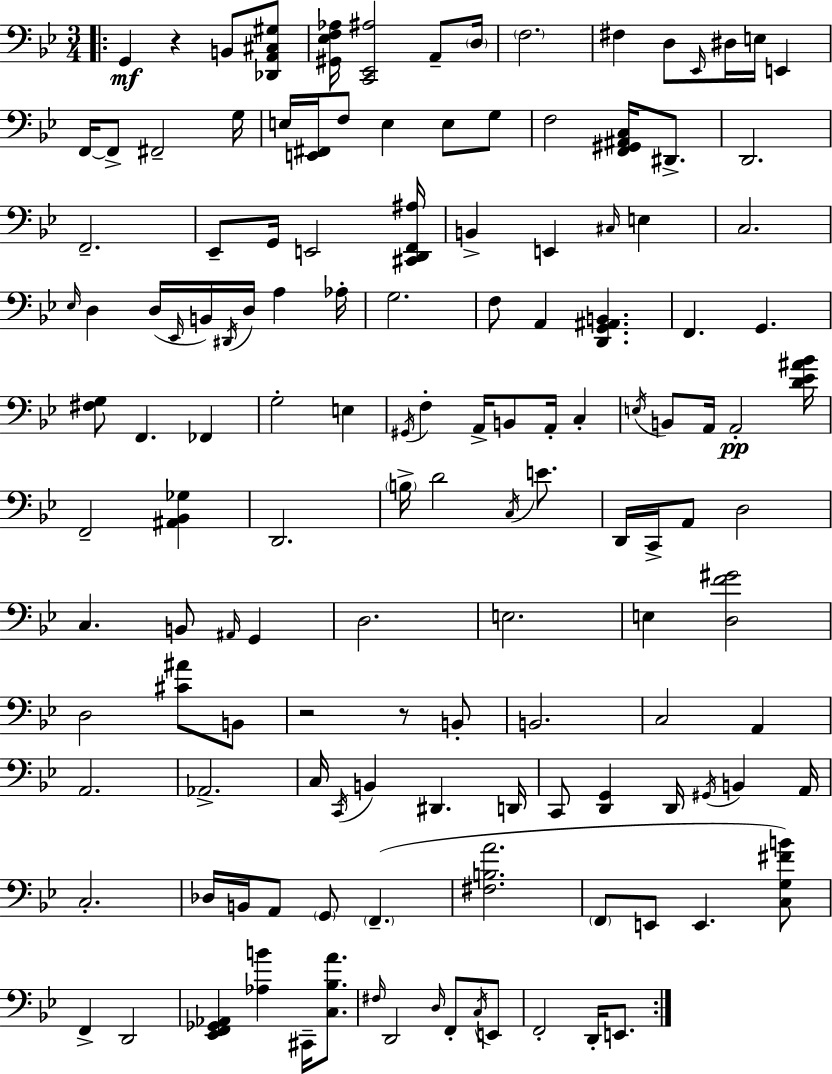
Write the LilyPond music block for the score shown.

{
  \clef bass
  \numericTimeSignature
  \time 3/4
  \key g \minor
  \repeat volta 2 { \bar ".|:" g,4\mf r4 b,8 <des, a, cis gis>8 | <gis, ees f aes>16 <c, ees, ais>2 a,8-- \parenthesize d16 | \parenthesize f2. | fis4 d8 \grace { ees,16 } dis16 e16 e,4 | \break f,16~ f,8-> fis,2-- g16 | e16 <e, fis,>16 f8 e4 e8 g8 | f2 <f, gis, ais, c>16 dis,8.-> | d,2. | \break f,2.-- | ees,8-- g,16 e,2 <cis, d, f, ais>16 | b,4-> e,4 \grace { cis16 } e4 | c2. | \break \grace { ees16 } d4 d16( \grace { ees,16 } b,16) \acciaccatura { dis,16 } d16 a4 aes16-. | g2. | f8 a,4 <d, g, ais, b,>4. | f,4. g,4. | \break <fis g>8 f,4. fes,4 | g2-. e4 | \acciaccatura { gis,16 } f4-. a,16-> b,8 a,16-. c4-. | \acciaccatura { e16 } b,8 a,16 a,2-.\pp <d' ees' ais' bes'>16 | \break f,2-- <ais, bes, ges>4 | d,2. | \parenthesize b16-> d'2 \acciaccatura { c16 } e'8. | d,16 c,16-> a,8 d2 | \break c4. b,8 \grace { ais,16 } g,4 | d2. | e2. | e4 <d f' gis'>2 | \break d2 <cis' ais'>8 b,8 | r2 r8 b,8-. | b,2. | c2 a,4 | \break a,2. | aes,2.-> | c16 \acciaccatura { c,16 } b,4 dis,4. d,16 | c,8 <d, g,>4 d,16 \acciaccatura { gis,16 } b,4 a,16 | \break c2.-. | des16 b,16 a,8 \parenthesize g,8 \parenthesize f,4.--( | <fis b a'>2. | \parenthesize f,8 e,8 e,4. <c g fis' b'>8) | \break f,4-> d,2 | <ees, f, ges, aes,>4 <aes b'>4 cis,16-- <c bes a'>8. | \grace { fis16 } d,2 \grace { d16 } f,8-. \acciaccatura { c16 } e,8 | f,2-. d,16-. e,8. | \break }
}